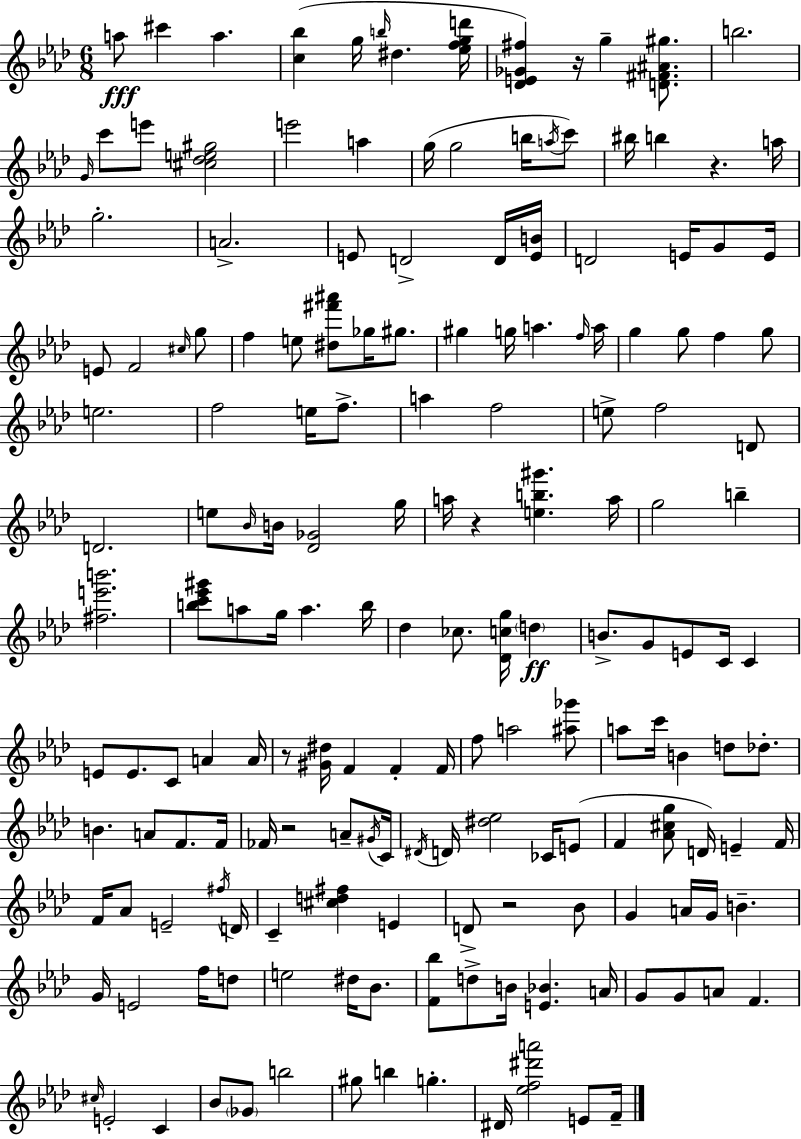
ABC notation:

X:1
T:
M:6/8
L:1/8
K:Ab
!fff!=a ^c'2 =a3 | ([cb]2 g/2 {=b/2} ^d3 [efg=d']/2 | [D=E_G^f]2) z/2 !tenuto!=g2 [=D^F^A^g]3/2 | =b6 |
{G/2} c' =e' [^cd=e^g]4 | =e'4 =a2 | (g/2 g4 =b/2 {/=a/2} c') | ^b/2 =b2 z3 =a/2 |
.g6 | !accent!=A6 | =E !accent!=D4 =D/2 [=E=B]/2 | =D4 =E/2 G =E/2 |
=E F4 {^c/2} g | f2 =e [^d^f'^a'] _g/2 ^g3/2 | ^g2 =g/2 =a3 {f/2} =a/2 | g2 g f2 g |
=e6 | f4 =e/2 !accent!f3/2 | =a2 f4 | !accent!=e f4 =D |
=D6 | =e {B/2} =B/2 [D_G]4 =g/2 | =a/2 z2 [=e=b^g']3 =a/2 | g4 !tenuto!=b2 |
[^f=e'=b']6 | [=bc'e'^g'] =a =g/2 =a3 =b/2 | d2 _c3/2 [D=cg]/2 !ff!=d2 | !accent!=B3/2 G =E C/2 C2 |
=E =E3/2 C =A2 =A/2 | z [^G^d]/2 F2 .F2 F/2 | f =a4 [^a_g'] | =a c'/2 =B2 =d ._d3/2 |
=B3 =A F3/2 F/2 | _F/2 z4 !tenuto!=A {/^G/2} C/2 | {/^D/2} =D/2 [^de]4 _C/2 (=E | F2 [A^cg] =D/2) !tenuto!=E2 F/2 |
F/2 A !tenuto!=E4 {/^f/2} =D/2 | !tenuto!C2 [^c=d^f]2 =E2 | !accent!=D z4 B | G2 =A/2 G/2 !tenuto!=B3 |
G/2 =E4 f/2 =d | =e4 ^d/2 B3/2 | [Fb] !accent!=d =B/2 [=E_B]3 =A/2 | G G =A F3 |
{^c/2} .=E4 =C2 | B _G =b4 | ^g =b2 .=g3 | ^D/2 [ef^d'=a']4 =E !tenuto!F/2 |]